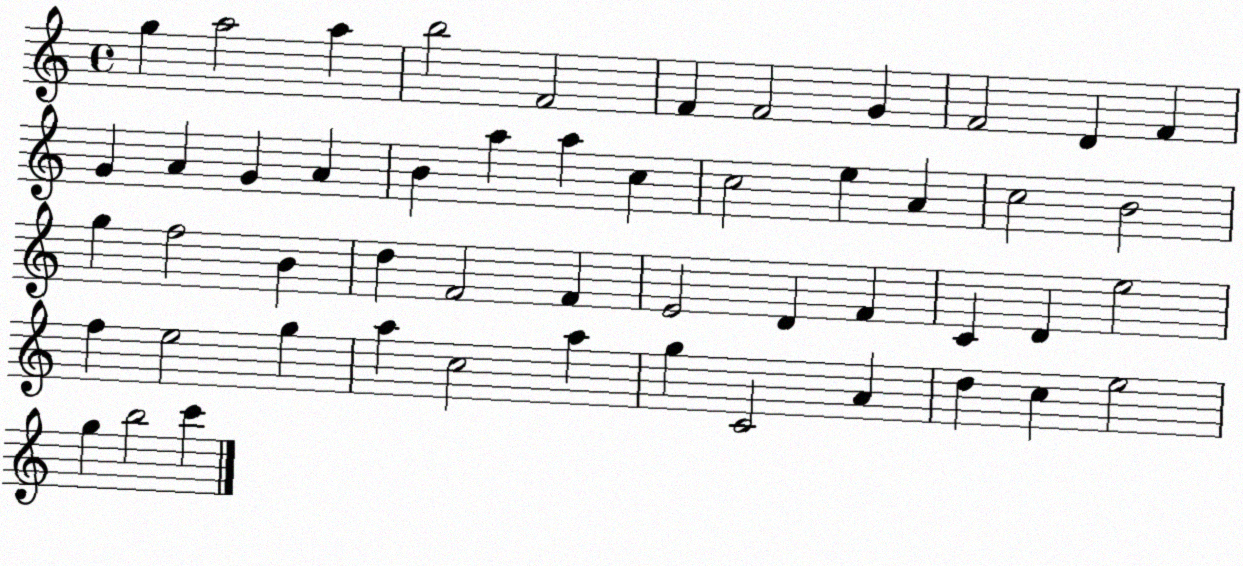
X:1
T:
M:C
L:1/8
K:C
g2 a4 a2 | b4 F4 | F2 F4 G2 | F4 D2 F2 |
G2 A2 G2 A2 | B2 a2 a2 c2 | c4 e2 A2 | c4 B4 |
g2 f4 B2 | d2 F4 F2 | E4 D2 F2 | C2 D2 e4 |
f2 e4 g2 | a2 c4 a2 | g2 C4 A2 | d2 c2 e4 |
g2 b4 c'2 |]